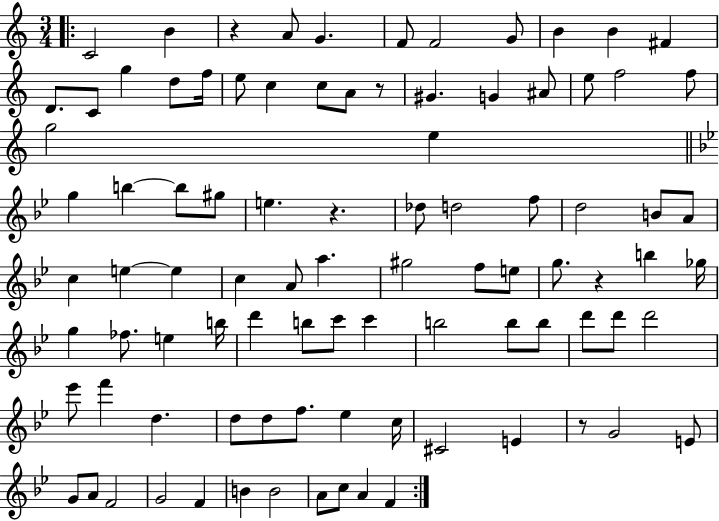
C4/h B4/q R/q A4/e G4/q. F4/e F4/h G4/e B4/q B4/q F#4/q D4/e. C4/e G5/q D5/e F5/s E5/e C5/q C5/e A4/e R/e G#4/q. G4/q A#4/e E5/e F5/h F5/e G5/h E5/q G5/q B5/q B5/e G#5/e E5/q. R/q. Db5/e D5/h F5/e D5/h B4/e A4/e C5/q E5/q E5/q C5/q A4/e A5/q. G#5/h F5/e E5/e G5/e. R/q B5/q Gb5/s G5/q Fb5/e. E5/q B5/s D6/q B5/e C6/e C6/q B5/h B5/e B5/e D6/e D6/e D6/h Eb6/e F6/q D5/q. D5/e D5/e F5/e. Eb5/q C5/s C#4/h E4/q R/e G4/h E4/e G4/e A4/e F4/h G4/h F4/q B4/q B4/h A4/e C5/e A4/q F4/q